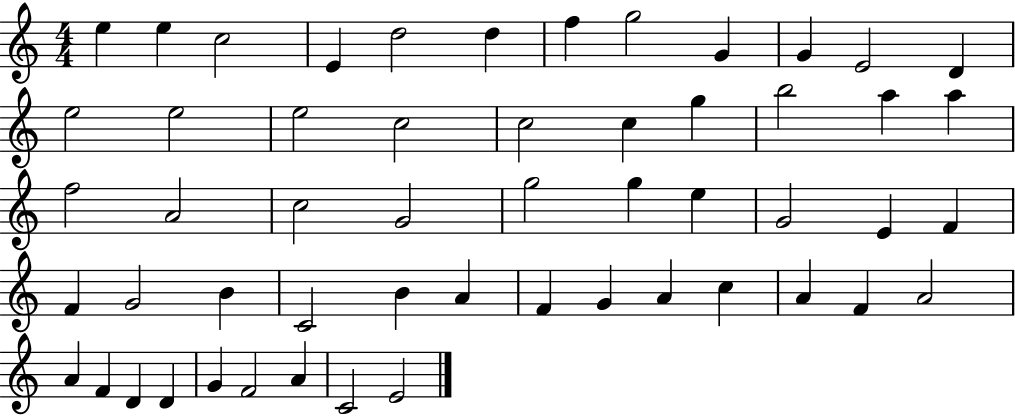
E5/q E5/q C5/h E4/q D5/h D5/q F5/q G5/h G4/q G4/q E4/h D4/q E5/h E5/h E5/h C5/h C5/h C5/q G5/q B5/h A5/q A5/q F5/h A4/h C5/h G4/h G5/h G5/q E5/q G4/h E4/q F4/q F4/q G4/h B4/q C4/h B4/q A4/q F4/q G4/q A4/q C5/q A4/q F4/q A4/h A4/q F4/q D4/q D4/q G4/q F4/h A4/q C4/h E4/h